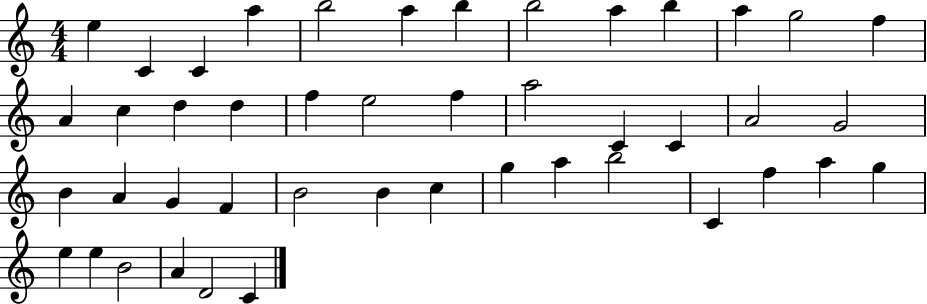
X:1
T:
M:4/4
L:1/8
K:C
e2 C2 C2 a2 | b4 a2 b2 | b4 a2 b2 | a2 g4 f2 |
A2 c2 d2 d2 | f2 e4 f2 | a4 C2 C2 | A4 G4 |
B2 A2 G2 F2 | B4 B2 c2 | g2 a2 b4 | C2 f2 a2 g2 |
e2 e2 B4 | A2 D4 C2 |]